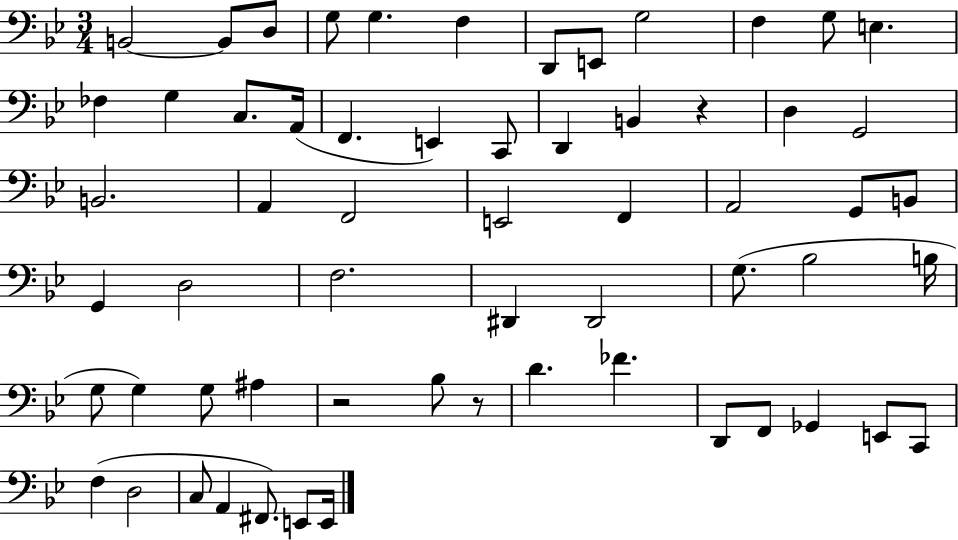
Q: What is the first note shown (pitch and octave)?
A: B2